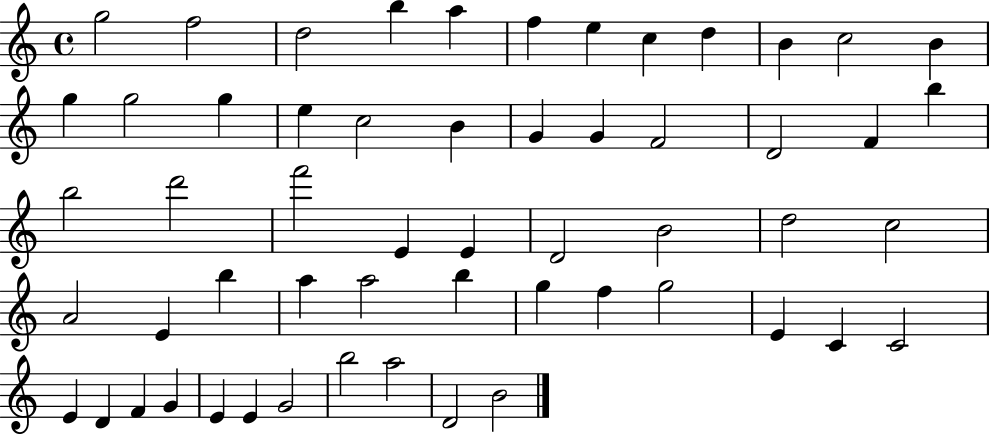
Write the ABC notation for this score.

X:1
T:
M:C
L:1/8
K:C
g4 f4 | d4 b2 a2 | f2 e2 c2 d2 | B2 c4 B2 |
g2 g4 g2 | e2 c4 B2 | G2 G2 F4 | D4 F2 b2 |
b4 d'4 | f'4 E2 E2 | D4 B4 | d4 c4 |
A4 E2 b2 | a2 a4 b2 | g2 f2 g4 | E2 C2 C4 |
E2 D2 F2 G2 | E2 E2 G4 | b4 a4 | D4 B4 |]